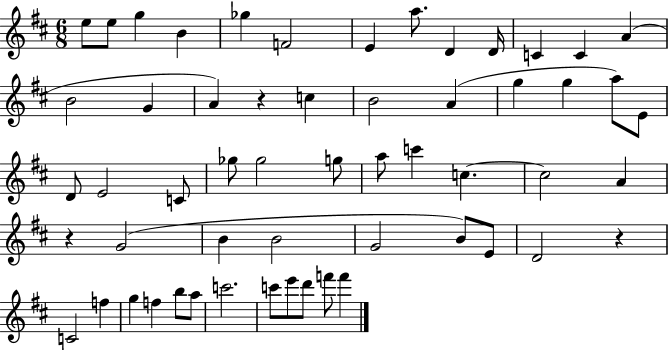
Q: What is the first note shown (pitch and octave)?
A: E5